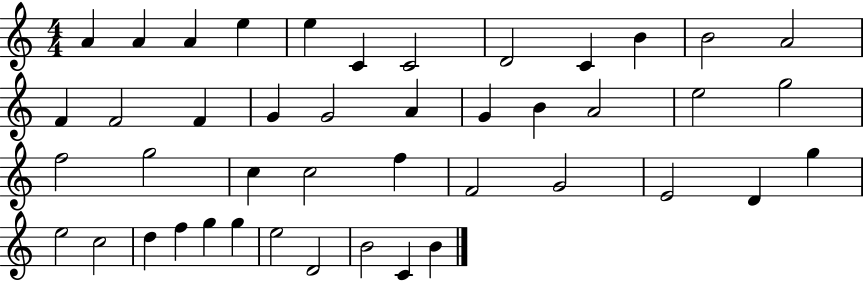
X:1
T:
M:4/4
L:1/8
K:C
A2 A2 A2 e2 | e2 C2 C4 | D4 C2 B2 | B4 A4 |
F2 F4 F2 | G2 G4 A2 | G2 B2 A4 | e4 g4 |
f4 g4 | c2 c4 f2 | F4 G4 | E4 D2 g2 |
e4 c4 | d2 f2 g2 g2 | e4 D4 | B4 C2 B2 |]